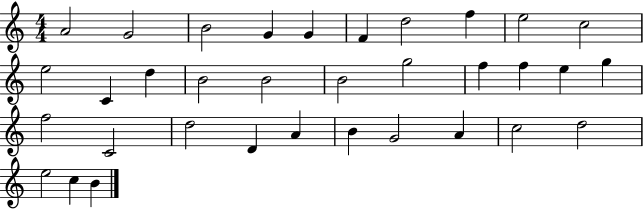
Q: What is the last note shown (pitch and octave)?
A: B4